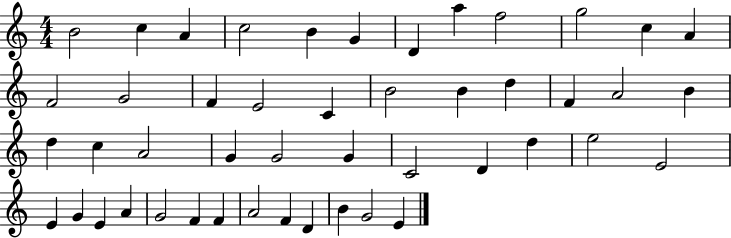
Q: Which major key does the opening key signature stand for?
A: C major